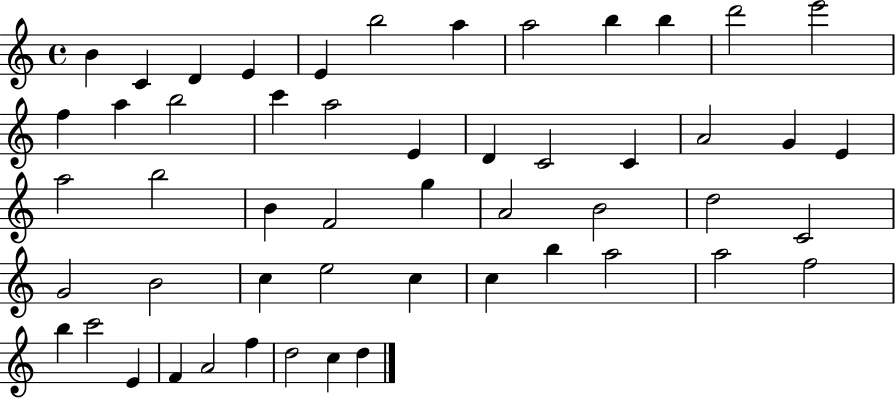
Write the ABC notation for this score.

X:1
T:
M:C
L:1/8
K:C
B2 C2 D2 E2 | E2 b4 a2 | a4 b2 b2 | d'4 e'4 |
f2 a2 b4 | c'2 a4 E2 | D2 C4 C2 | A4 G2 E2 |
a4 b4 | B2 F4 g2 | A4 B4 | d4 C4 |
G4 B4 | c2 e4 c2 | c2 b2 a4 | a4 f4 |
b2 c'4 E2 | F2 A4 f2 | d4 c2 d2 |]